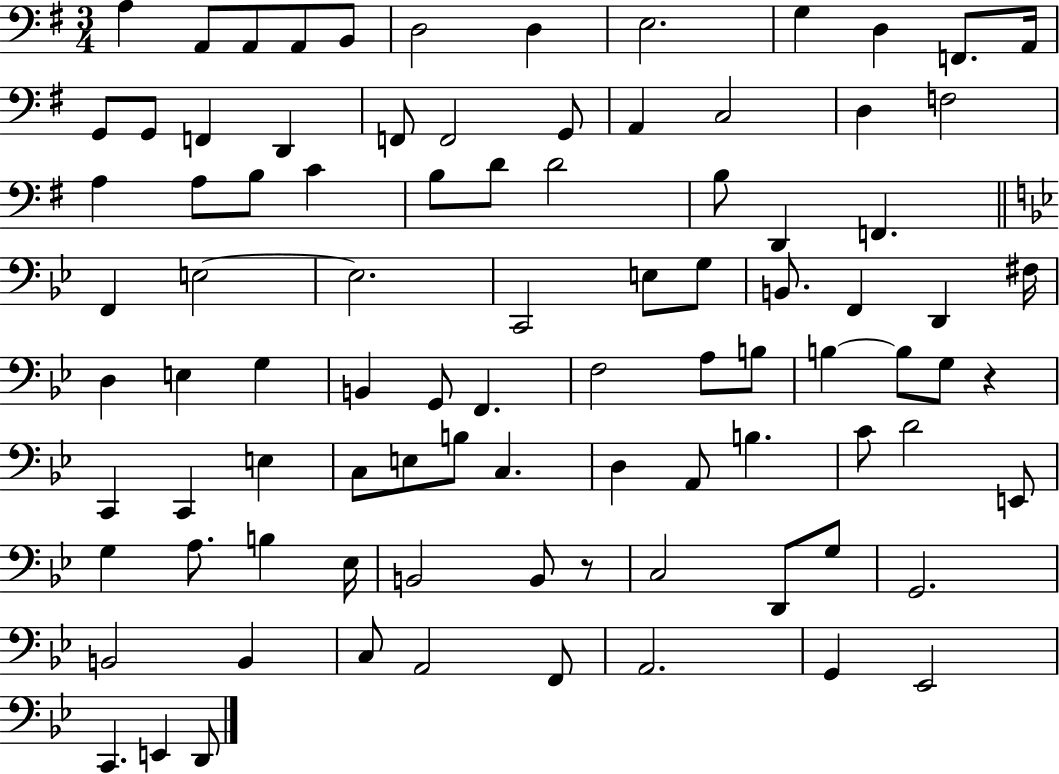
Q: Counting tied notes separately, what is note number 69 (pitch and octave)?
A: G3